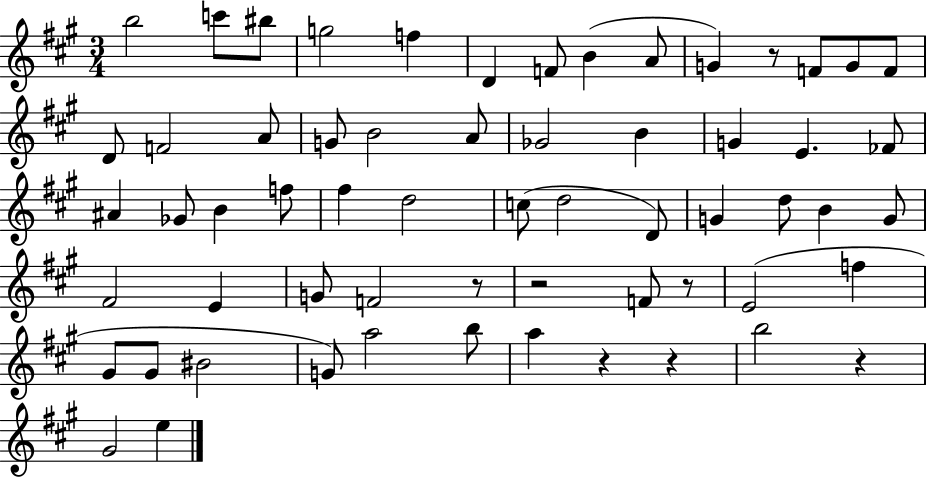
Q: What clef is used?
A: treble